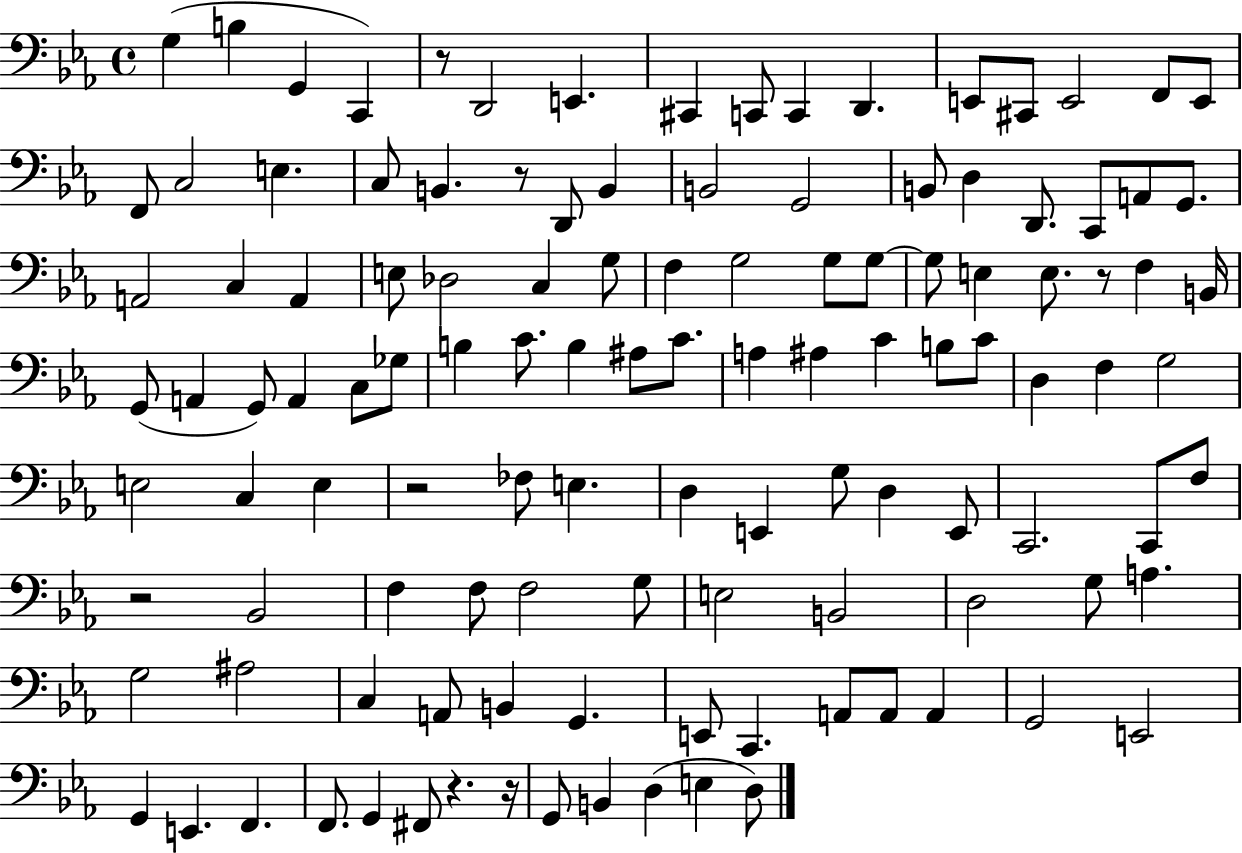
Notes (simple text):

G3/q B3/q G2/q C2/q R/e D2/h E2/q. C#2/q C2/e C2/q D2/q. E2/e C#2/e E2/h F2/e E2/e F2/e C3/h E3/q. C3/e B2/q. R/e D2/e B2/q B2/h G2/h B2/e D3/q D2/e. C2/e A2/e G2/e. A2/h C3/q A2/q E3/e Db3/h C3/q G3/e F3/q G3/h G3/e G3/e G3/e E3/q E3/e. R/e F3/q B2/s G2/e A2/q G2/e A2/q C3/e Gb3/e B3/q C4/e. B3/q A#3/e C4/e. A3/q A#3/q C4/q B3/e C4/e D3/q F3/q G3/h E3/h C3/q E3/q R/h Fb3/e E3/q. D3/q E2/q G3/e D3/q E2/e C2/h. C2/e F3/e R/h Bb2/h F3/q F3/e F3/h G3/e E3/h B2/h D3/h G3/e A3/q. G3/h A#3/h C3/q A2/e B2/q G2/q. E2/e C2/q. A2/e A2/e A2/q G2/h E2/h G2/q E2/q. F2/q. F2/e. G2/q F#2/e R/q. R/s G2/e B2/q D3/q E3/q D3/e